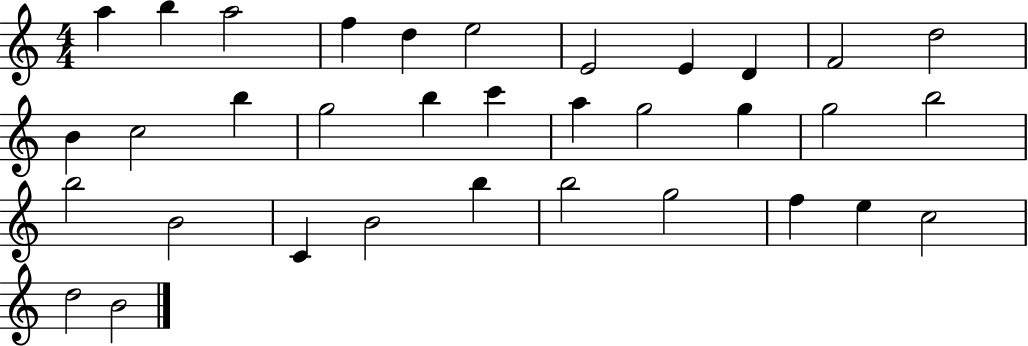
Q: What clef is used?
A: treble